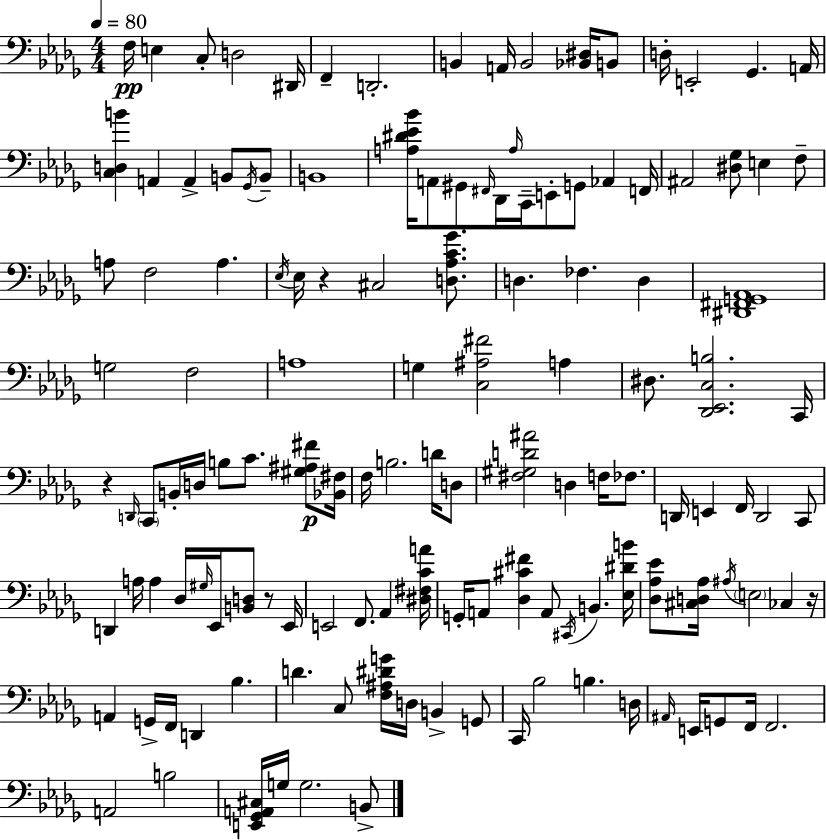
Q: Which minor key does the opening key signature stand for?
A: Bb minor